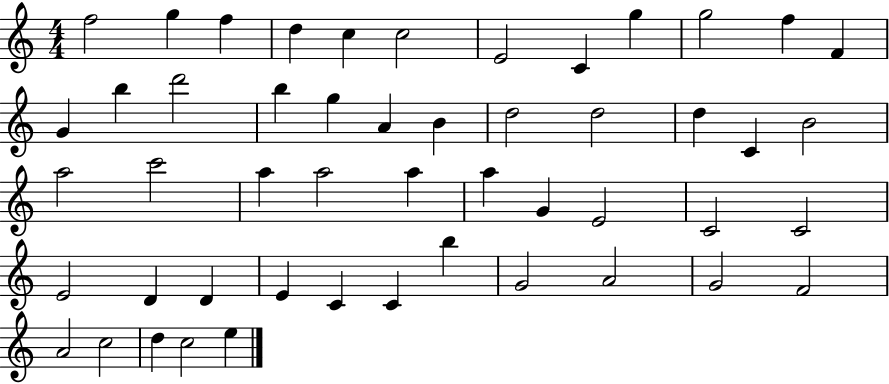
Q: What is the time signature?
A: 4/4